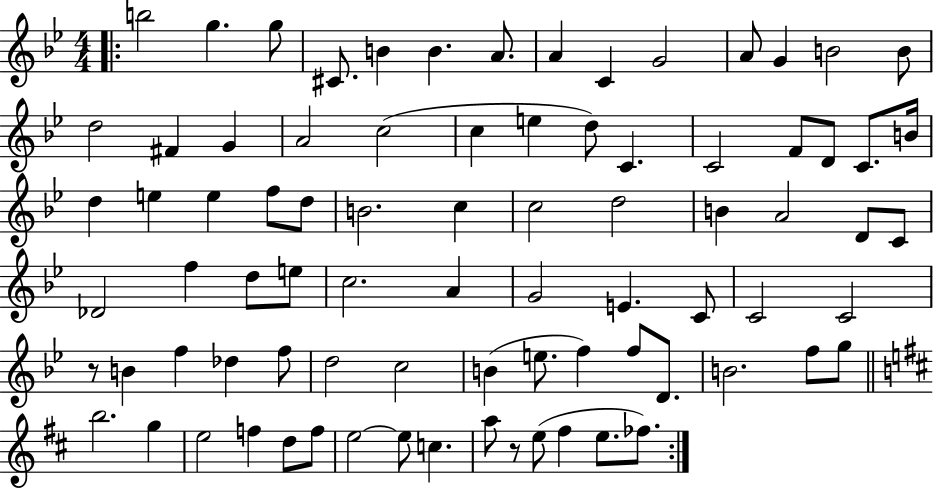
B5/h G5/q. G5/e C#4/e. B4/q B4/q. A4/e. A4/q C4/q G4/h A4/e G4/q B4/h B4/e D5/h F#4/q G4/q A4/h C5/h C5/q E5/q D5/e C4/q. C4/h F4/e D4/e C4/e. B4/s D5/q E5/q E5/q F5/e D5/e B4/h. C5/q C5/h D5/h B4/q A4/h D4/e C4/e Db4/h F5/q D5/e E5/e C5/h. A4/q G4/h E4/q. C4/e C4/h C4/h R/e B4/q F5/q Db5/q F5/e D5/h C5/h B4/q E5/e. F5/q F5/e D4/e. B4/h. F5/e G5/e B5/h. G5/q E5/h F5/q D5/e F5/e E5/h E5/e C5/q. A5/e R/e E5/e F#5/q E5/e. Fb5/e.